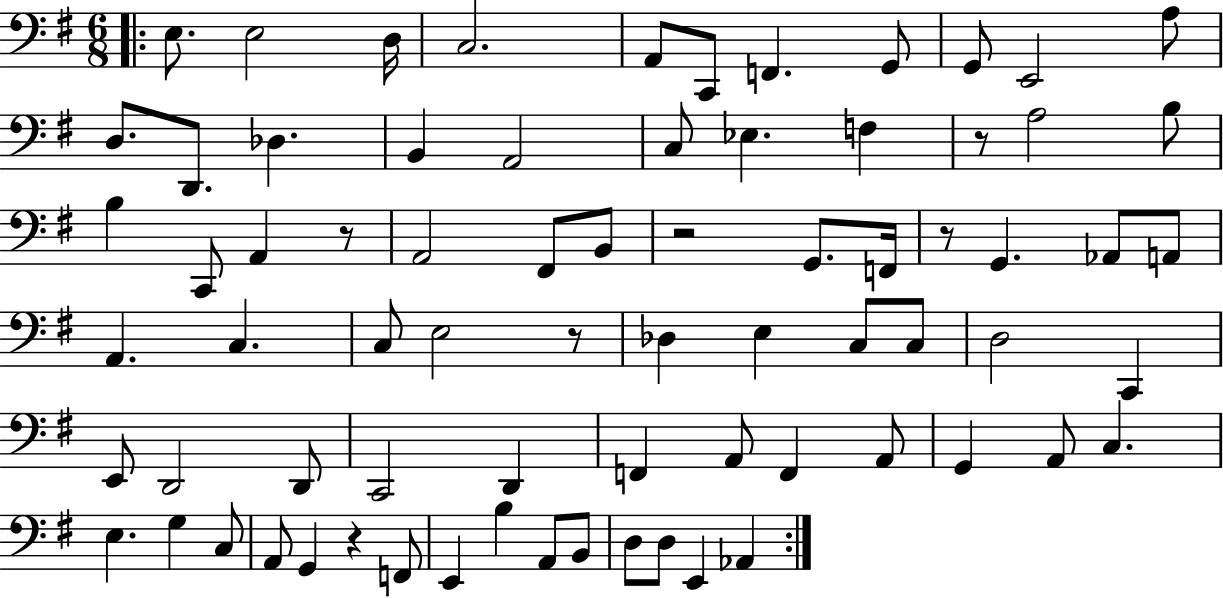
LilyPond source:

{
  \clef bass
  \numericTimeSignature
  \time 6/8
  \key g \major
  \repeat volta 2 { \bar ".|:" e8. e2 d16 | c2. | a,8 c,8 f,4. g,8 | g,8 e,2 a8 | \break d8. d,8. des4. | b,4 a,2 | c8 ees4. f4 | r8 a2 b8 | \break b4 c,8 a,4 r8 | a,2 fis,8 b,8 | r2 g,8. f,16 | r8 g,4. aes,8 a,8 | \break a,4. c4. | c8 e2 r8 | des4 e4 c8 c8 | d2 c,4 | \break e,8 d,2 d,8 | c,2 d,4 | f,4 a,8 f,4 a,8 | g,4 a,8 c4. | \break e4. g4 c8 | a,8 g,4 r4 f,8 | e,4 b4 a,8 b,8 | d8 d8 e,4 aes,4 | \break }
}